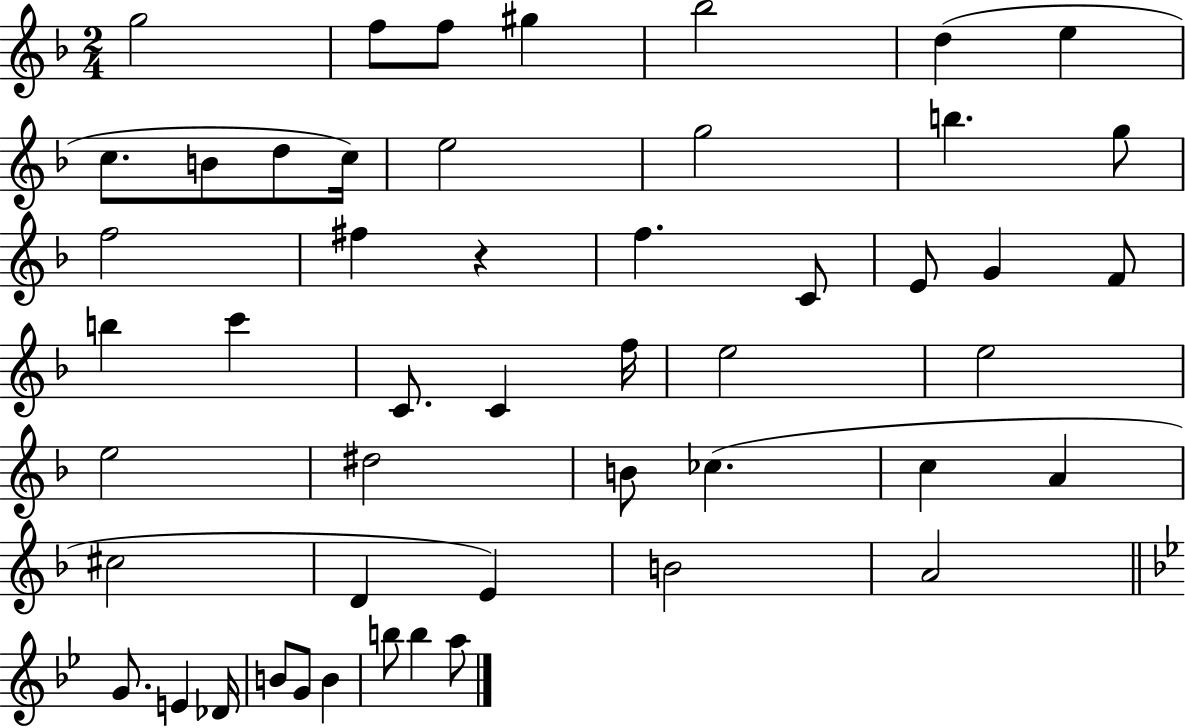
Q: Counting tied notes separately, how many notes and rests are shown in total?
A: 50